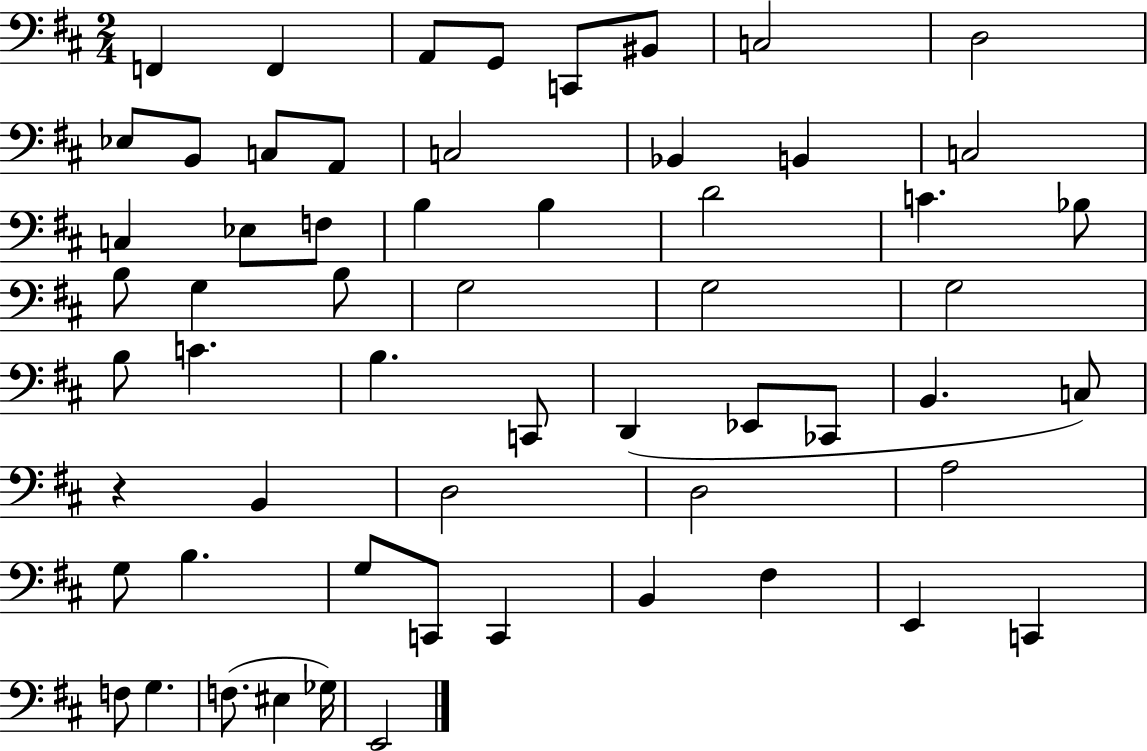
{
  \clef bass
  \numericTimeSignature
  \time 2/4
  \key d \major
  f,4 f,4 | a,8 g,8 c,8 bis,8 | c2 | d2 | \break ees8 b,8 c8 a,8 | c2 | bes,4 b,4 | c2 | \break c4 ees8 f8 | b4 b4 | d'2 | c'4. bes8 | \break b8 g4 b8 | g2 | g2 | g2 | \break b8 c'4. | b4. c,8 | d,4( ees,8 ces,8 | b,4. c8) | \break r4 b,4 | d2 | d2 | a2 | \break g8 b4. | g8 c,8 c,4 | b,4 fis4 | e,4 c,4 | \break f8 g4. | f8.( eis4 ges16) | e,2 | \bar "|."
}